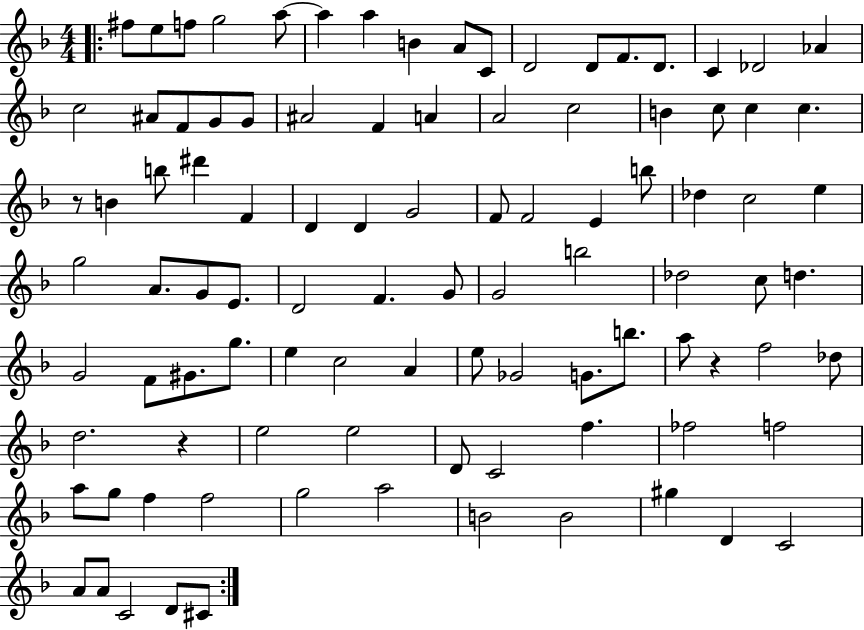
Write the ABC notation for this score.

X:1
T:
M:4/4
L:1/8
K:F
|: ^f e =f g4 a- | a2 a2 =B2 A C | D4 D F3/2 D3/2 | C2 _D4 _A2 |
c4 ^A F G G | ^A4 F2 =A2 | A4 c4 | =B2 c c2 c3 |
z =B2 =b ^d'2 F2 | D2 D2 G4 | F F4 E2 =b | _d2 c4 e2 |
g4 A3/2 G E3/2 | D4 F3 G | G4 =b4 | _d4 c =d3 |
G4 F ^G3/2 =g3/2 | e2 c4 A2 | e _G4 =G3/2 =b3/2 | a z2 f4 _d |
d6 z2 | e4 e4 | D C4 f3 | _f4 =f4 |
a g f2 f4 | g4 a4 | =B4 =B4 | ^g2 D2 C4 |
A A C4 D ^C :|